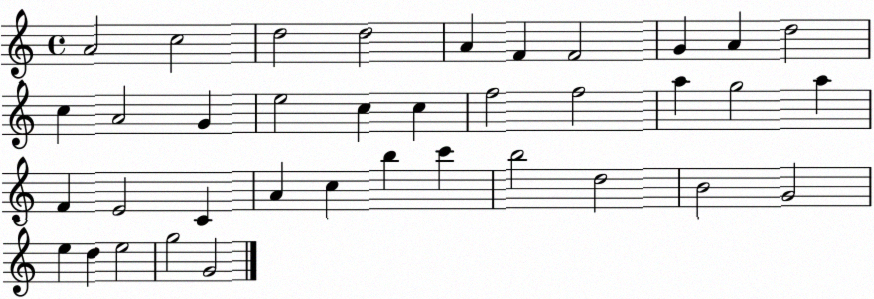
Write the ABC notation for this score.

X:1
T:
M:C
L:1/8
K:C
A4 c4 | d4 d4 | A2 F2 F4 | G2 A2 d4 |
c2 A4 G2 | e4 c2 c2 | f4 f4 | a2 g4 a2 |
F2 E4 C2 | A2 c2 b2 c'2 | b4 d4 | B4 G4 |
e2 d2 e4 | g4 G4 |]